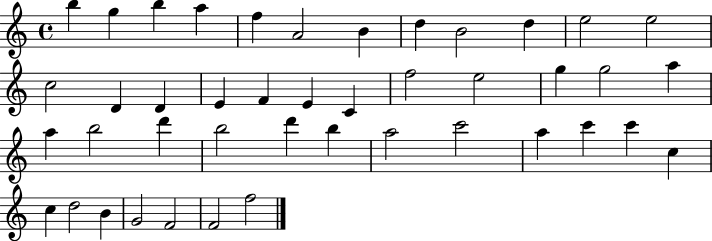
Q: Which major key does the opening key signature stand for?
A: C major